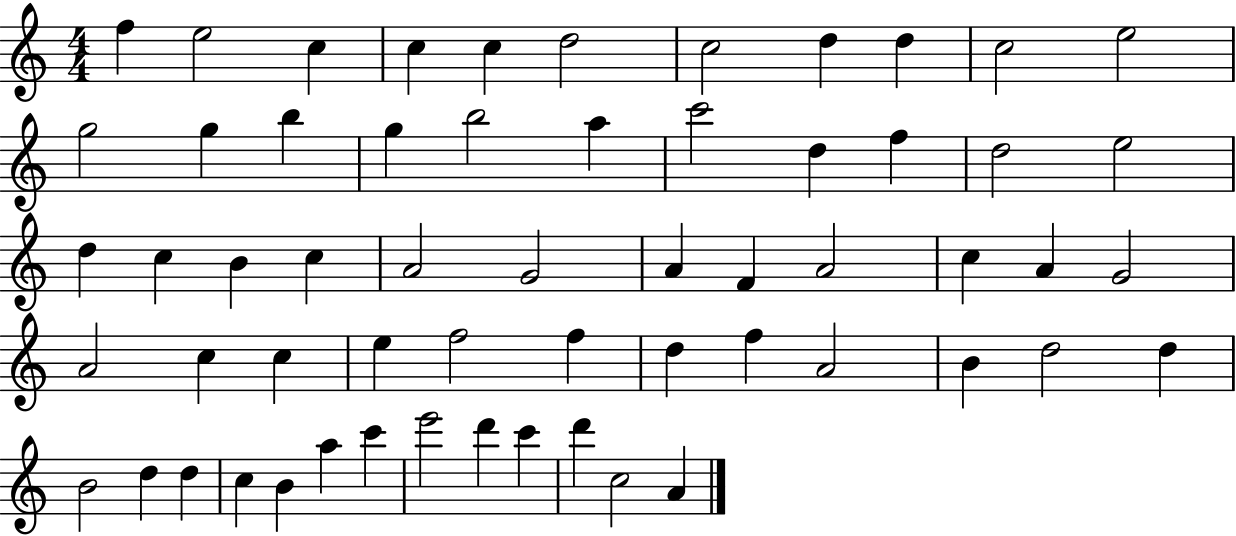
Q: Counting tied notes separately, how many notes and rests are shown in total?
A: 59